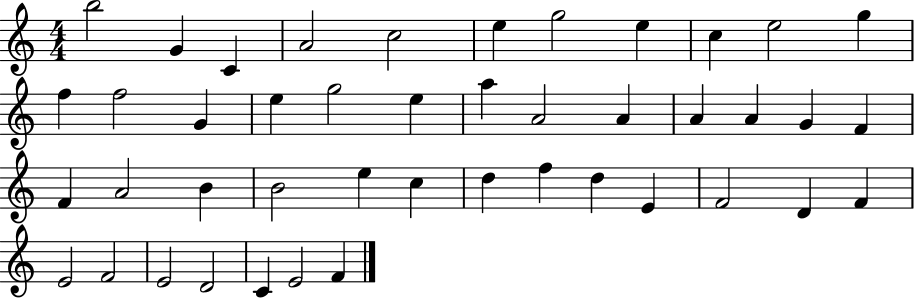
B5/h G4/q C4/q A4/h C5/h E5/q G5/h E5/q C5/q E5/h G5/q F5/q F5/h G4/q E5/q G5/h E5/q A5/q A4/h A4/q A4/q A4/q G4/q F4/q F4/q A4/h B4/q B4/h E5/q C5/q D5/q F5/q D5/q E4/q F4/h D4/q F4/q E4/h F4/h E4/h D4/h C4/q E4/h F4/q